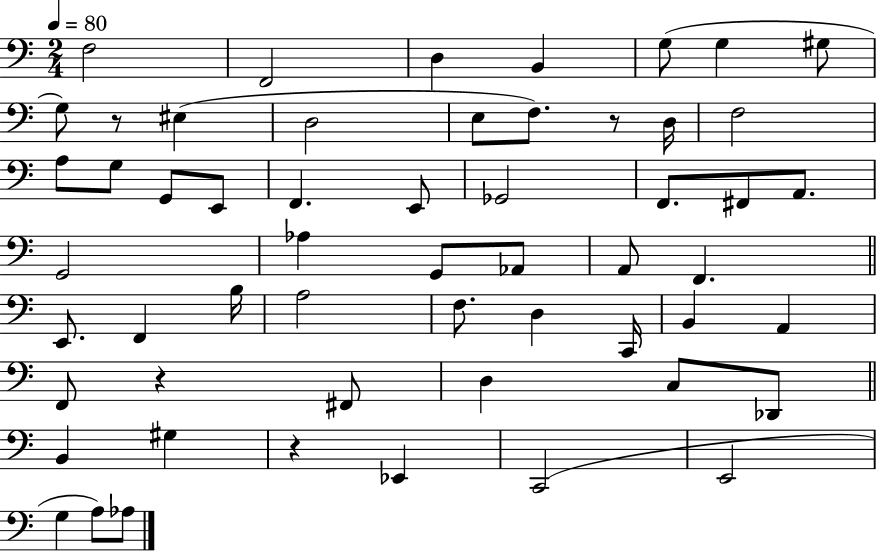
F3/h F2/h D3/q B2/q G3/e G3/q G#3/e G3/e R/e E#3/q D3/h E3/e F3/e. R/e D3/s F3/h A3/e G3/e G2/e E2/e F2/q. E2/e Gb2/h F2/e. F#2/e A2/e. G2/h Ab3/q G2/e Ab2/e A2/e F2/q. E2/e. F2/q B3/s A3/h F3/e. D3/q C2/s B2/q A2/q F2/e R/q F#2/e D3/q C3/e Db2/e B2/q G#3/q R/q Eb2/q C2/h E2/h G3/q A3/e Ab3/e